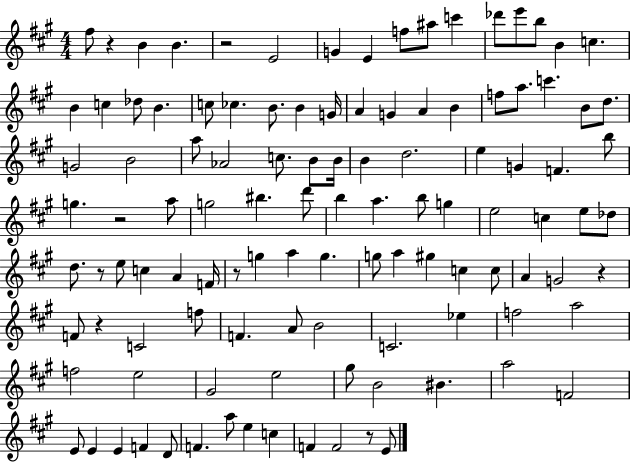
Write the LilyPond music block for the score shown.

{
  \clef treble
  \numericTimeSignature
  \time 4/4
  \key a \major
  fis''8 r4 b'4 b'4. | r2 e'2 | g'4 e'4 f''8 ais''8 c'''4 | des'''8 e'''8 b''8 b'4 c''4. | \break b'4 c''4 des''8 b'4. | c''8 ces''4. b'8. b'4 g'16 | a'4 g'4 a'4 b'4 | f''8 a''8. c'''4. b'8 d''8. | \break g'2 b'2 | a''8 aes'2 c''8. b'8 b'16 | b'4 d''2. | e''4 g'4 f'4. b''8 | \break g''4. r2 a''8 | g''2 bis''4. d'''8 | b''4 a''4. b''8 g''4 | e''2 c''4 e''8 des''8 | \break d''8. r8 e''8 c''4 a'4 f'16 | r8 g''4 a''4 g''4. | g''8 a''4 gis''4 c''4 c''8 | a'4 g'2 r4 | \break f'8 r4 c'2 f''8 | f'4. a'8 b'2 | c'2. ees''4 | f''2 a''2 | \break f''2 e''2 | gis'2 e''2 | gis''8 b'2 bis'4. | a''2 f'2 | \break e'8 e'4 e'4 f'4 d'8 | f'4. a''8 e''4 c''4 | f'4 f'2 r8 e'8 | \bar "|."
}